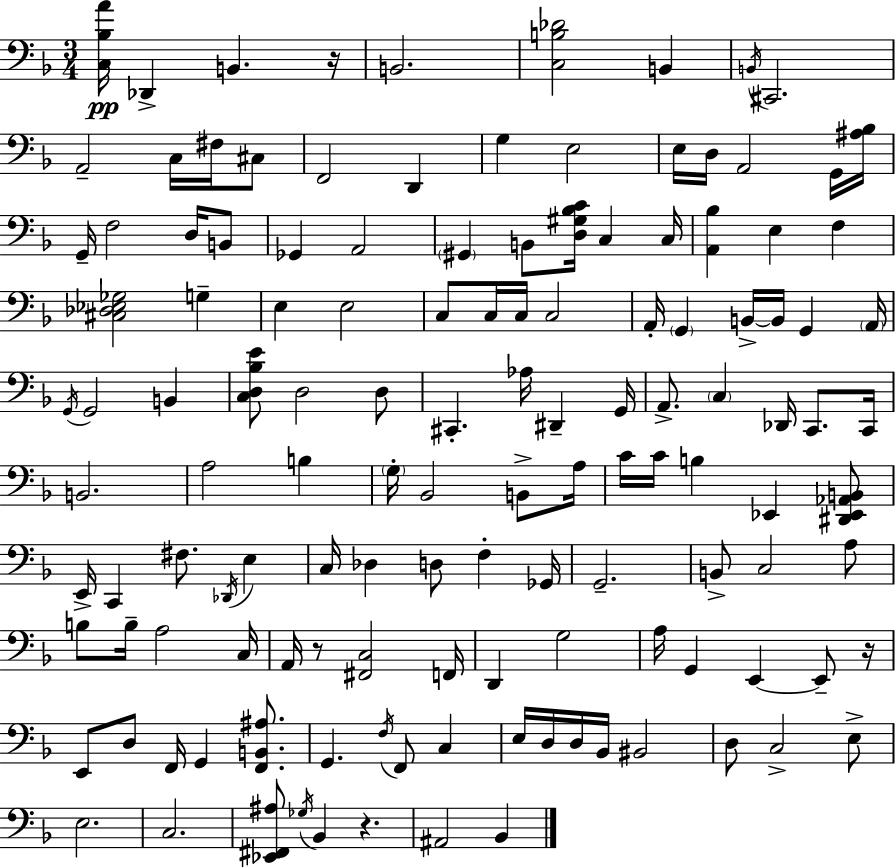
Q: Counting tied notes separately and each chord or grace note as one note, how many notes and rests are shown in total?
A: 131